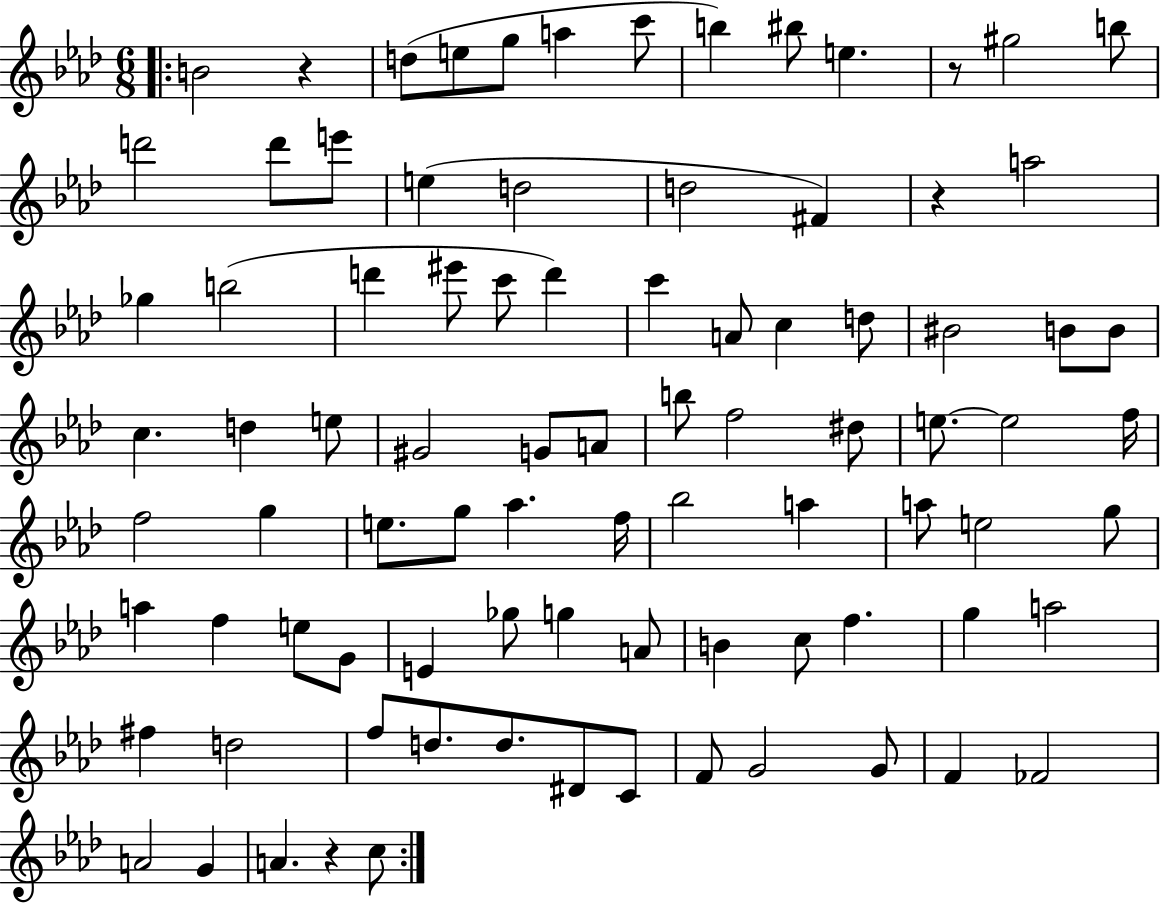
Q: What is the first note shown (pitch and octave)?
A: B4